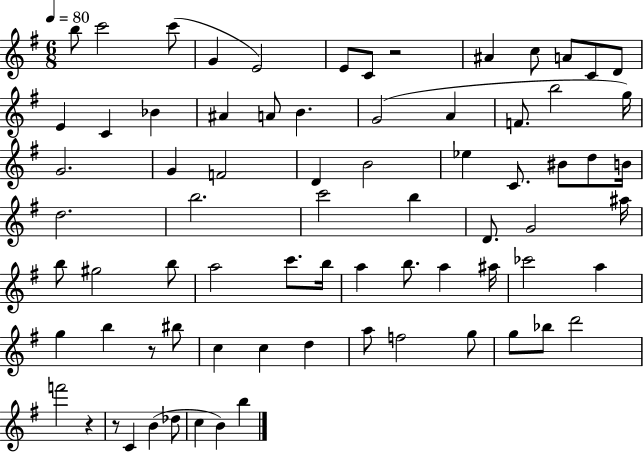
X:1
T:
M:6/8
L:1/8
Q:1/4=80
K:G
b c'4 (c' | G2 E4) | E C z4 | ^A2 c =A C D |
E2 C2 _B2 | ^A2 =A B3 | (G4 A2 | =F3/2 b4 g/2) |
G6 | G2 =F4 | D2 B4 | _e2 C3/2 ^B d =B/2 |
d6 | b6 | c'4 b2 | D3/2 G4 ^a/2 |
b ^g4 b | a4 c'3/2 b/2 | a2 b3/2 a2 ^a/2 | _c'4 a2 |
g2 b2 z ^b | c2 c2 d2 | a =f4 g | g _b d'4 |
=f'4 z2 | z C2 (B2 _d | c2 B2) b2 |]